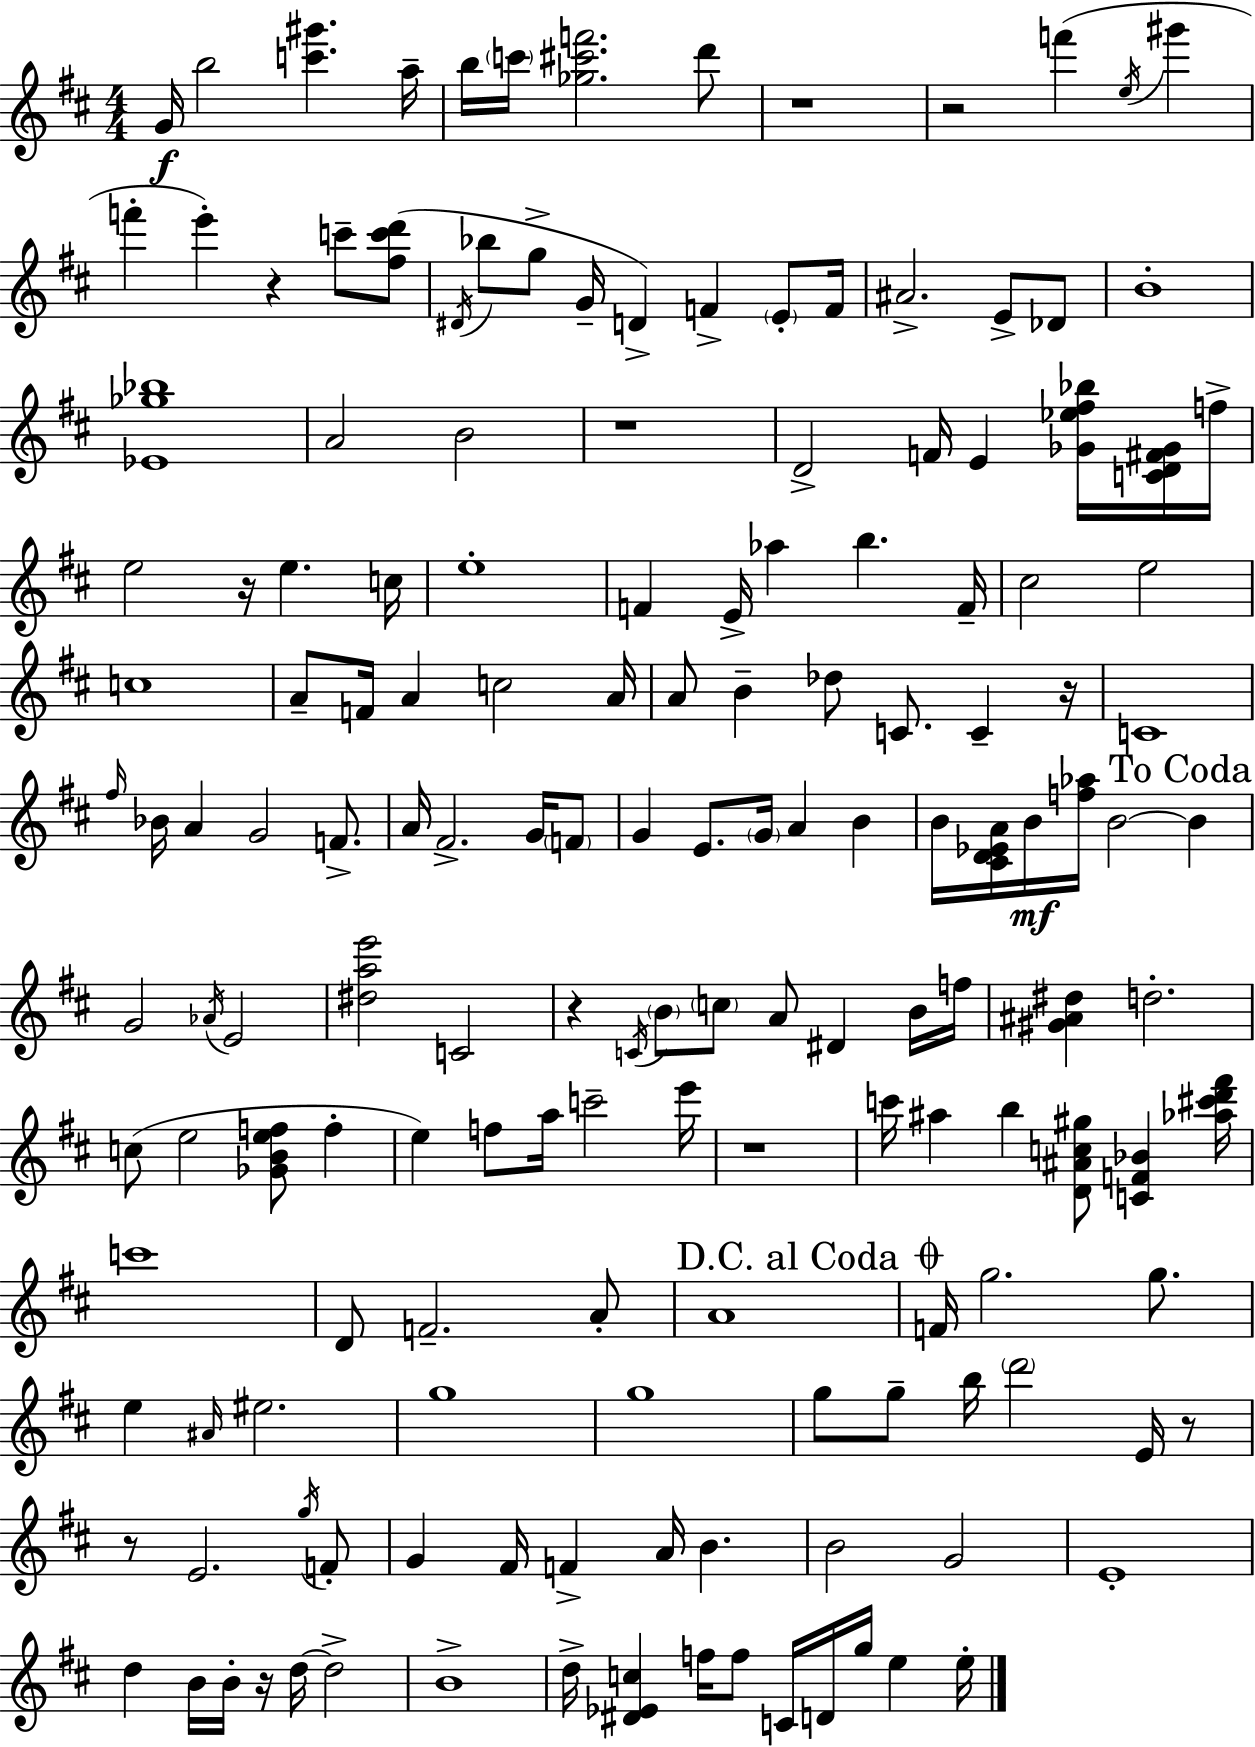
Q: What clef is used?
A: treble